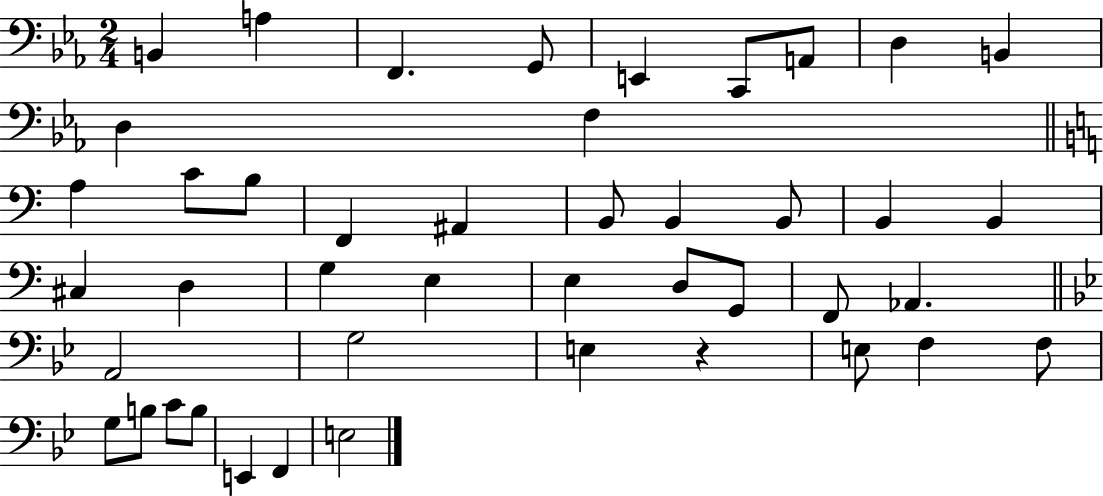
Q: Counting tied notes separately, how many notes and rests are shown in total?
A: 44